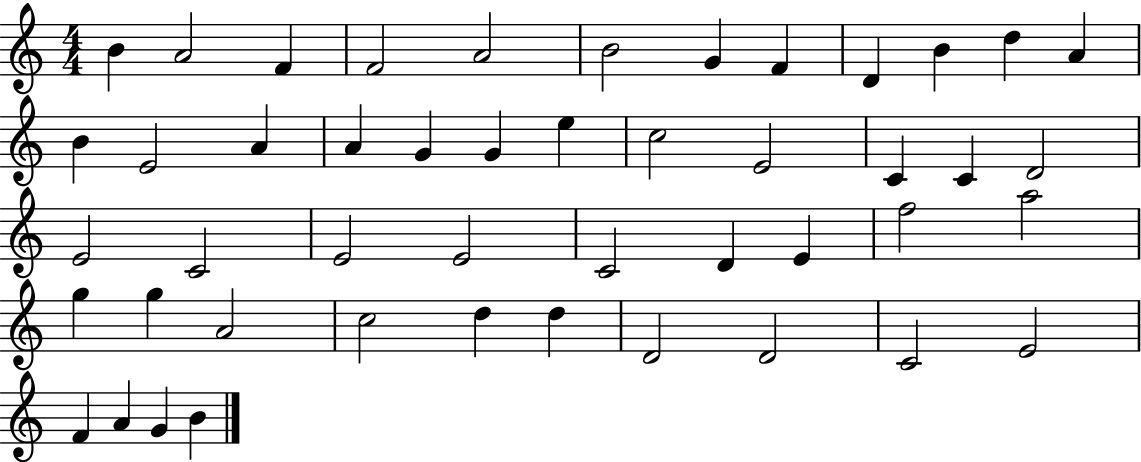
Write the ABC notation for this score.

X:1
T:
M:4/4
L:1/8
K:C
B2 A4 F2 | F4 A4 | B4 G2 F2 | D2 B2 d2 A2 |
B2 E4 A2 | A2 G2 G2 e2 | c4 E4 | C2 C2 D4 |
E4 C4 | E4 E4 | C4 D2 E2 | f4 a4 |
g2 g2 A4 | c4 d2 d2 | D4 D4 | C4 E4 |
F2 A2 G2 B2 |]